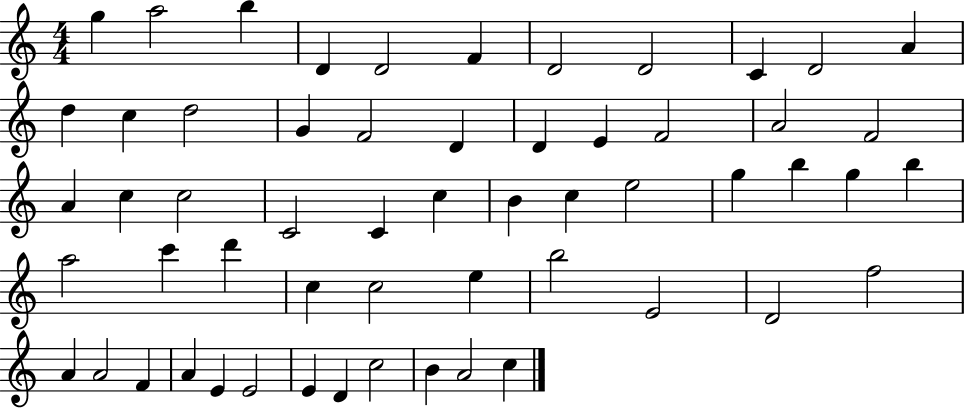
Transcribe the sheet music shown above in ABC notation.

X:1
T:
M:4/4
L:1/8
K:C
g2 a4 b2 | D2 D4 F2 | D4 D4 | C2 D4 A2 |
d2 c2 d4 | G2 F4 D2 | D2 E2 F4 | A4 F4 |
A2 c2 c4 | C4 C2 c2 | B2 c2 e4 | g2 b2 g2 b2 |
a4 c'2 d'2 | c2 c4 e2 | b4 E4 | D4 f4 |
A2 A4 F2 | A2 E2 E4 | E2 D2 c4 | B2 A4 c2 |]